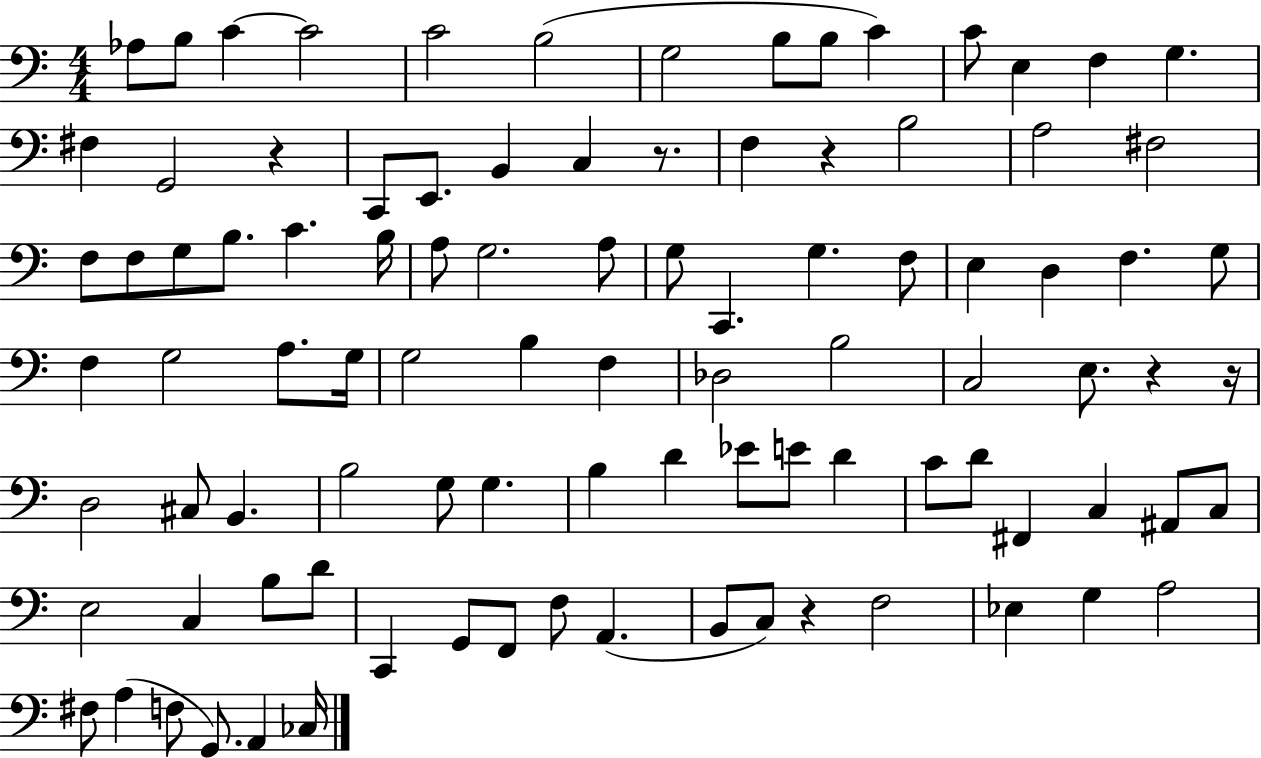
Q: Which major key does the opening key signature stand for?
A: C major